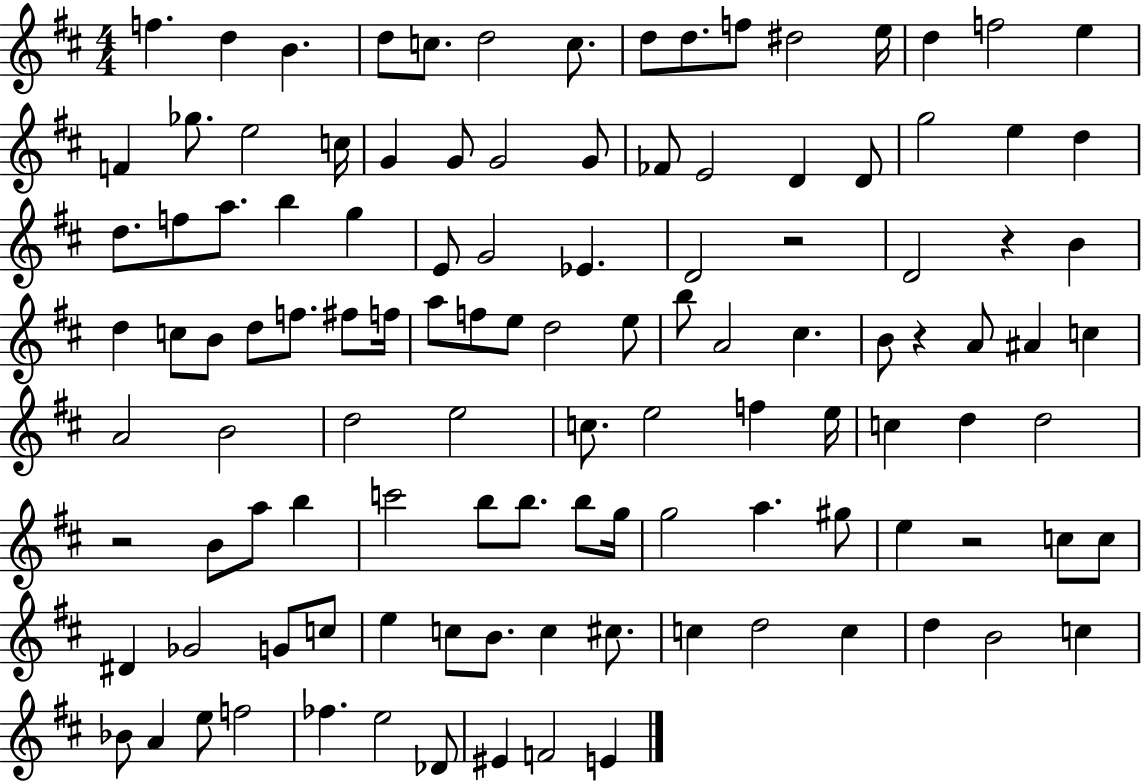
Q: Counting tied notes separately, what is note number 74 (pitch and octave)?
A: B5